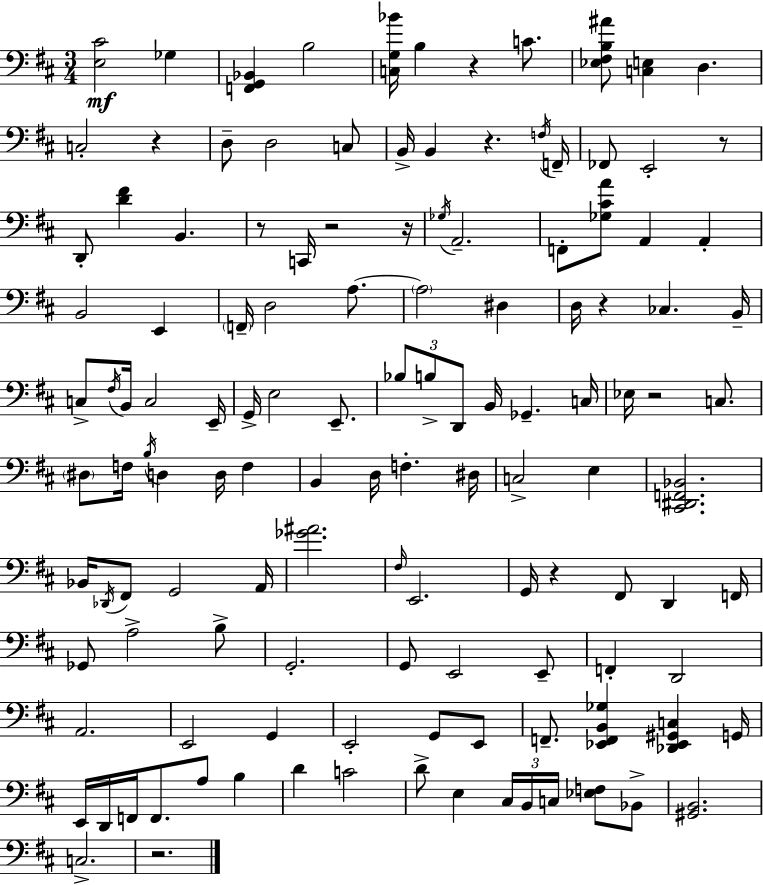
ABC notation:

X:1
T:
M:3/4
L:1/8
K:D clef=bass
!mf![E,C]4 _G,2 | [=F,,G,,_B,,]2 =B,4 | [=C,G,_B]/2 =B,2 z2 =C3/2 | [_E,F,B,^A] [=C,=E,]2 D,3 |
.=C,4 z2 | !tenuto!D, D,4 =C, | !accent!B,,/2 B,,2 z3 {/=F,/2} !tenuto!=F,,/2 | _F,, .E,,4 z |
.D,, [DF]2 B,,3 | z =C,,/2 z4 z/2 | {/_G,/2} !tenuto!A,,6 | .=F,, [_G,CA] A,,2 .A,,2 |
B,,4 E,,2 | !tenuto!=F,,/2 D,4 A,3/2- | A,4 ^D,2 | D,/2 z2 _C,3 !tenuto!B,,/2 |
!accent!=C, {/F,/2} B,,/2 =C,4 !tenuto!E,,/2 | !accent!G,,/2 E,4 !tenuto!E,,3/2 | (3_B, !accent!=B, D,, =B,,/2 !tenuto!_G,,3 =C,/2 | _E,/2 z4 =C,3/2 |
^D, =F,/2 {/B,/2} =D,2 =D,/2 =F,2 | B,,2 D,/2 .=F,3 ^D,/2 | !accent!=C,4 E,2 | [C,,^D,,=F,,_B,,]6 |
_B,,/2 {/_D,,/2} F,, G,,4 A,,/2 | [_G^A]6 | {F,/2} E,,6 | G,,/2 z2 F,, D,,2 =F,,/2 |
_G,, !accent!A,4 !accent!B, | .G,,6 | G,, E,,4 !tenuto!E,, | .=F,,2 D,,4 |
A,,6 | E,,4 G,,2 | .E,,4 G,, E,, | !tenuto!=F,,3/2 [_E,,=F,,B,,_G,]2 [_D,,_E,,^G,,=C,]2 =G,,/2 |
E,,/2 D,,/2 =F,,/2 =F,,3/2 A, B,2 | D2 =C4 | !accent!D E,2 (3C,/2 B,,/2 =C,/2 [_E,=F,] !accent!_B,, | [^G,,B,,]6 |
!accent!=C,6 | z6 |]